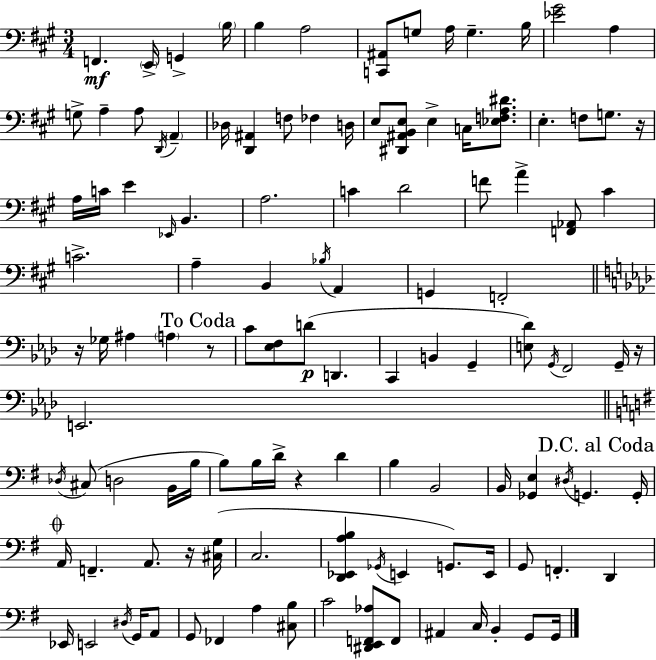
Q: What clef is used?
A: bass